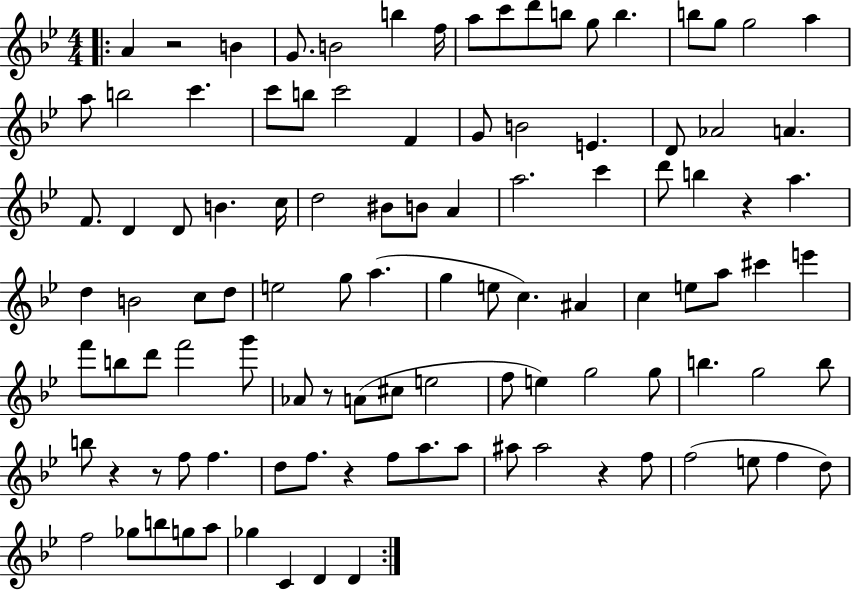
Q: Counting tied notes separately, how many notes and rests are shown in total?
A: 106